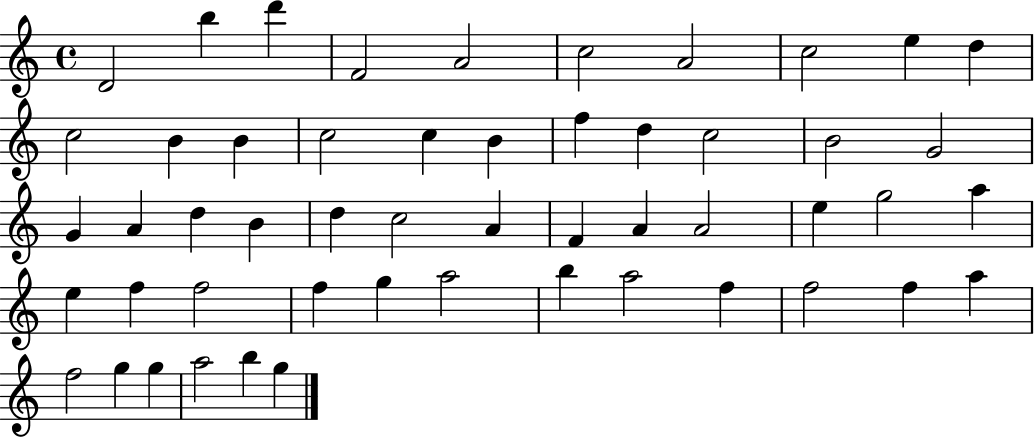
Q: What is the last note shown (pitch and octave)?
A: G5